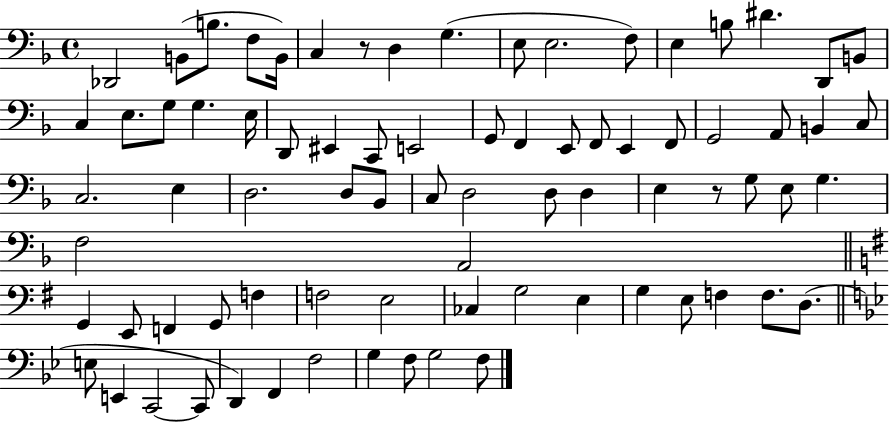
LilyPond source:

{
  \clef bass
  \time 4/4
  \defaultTimeSignature
  \key f \major
  des,2 b,8( b8. f8 b,16) | c4 r8 d4 g4.( | e8 e2. f8) | e4 b8 dis'4. d,8 b,8 | \break c4 e8. g8 g4. e16 | d,8 eis,4 c,8 e,2 | g,8 f,4 e,8 f,8 e,4 f,8 | g,2 a,8 b,4 c8 | \break c2. e4 | d2. d8 bes,8 | c8 d2 d8 d4 | e4 r8 g8 e8 g4. | \break f2 a,2 | \bar "||" \break \key g \major g,4 e,8 f,4 g,8 f4 | f2 e2 | ces4 g2 e4 | g4 e8 f4 f8. d8.( | \break \bar "||" \break \key bes \major e8 e,4 c,2~ c,8 | d,4) f,4 f2 | g4 f8 g2 f8 | \bar "|."
}